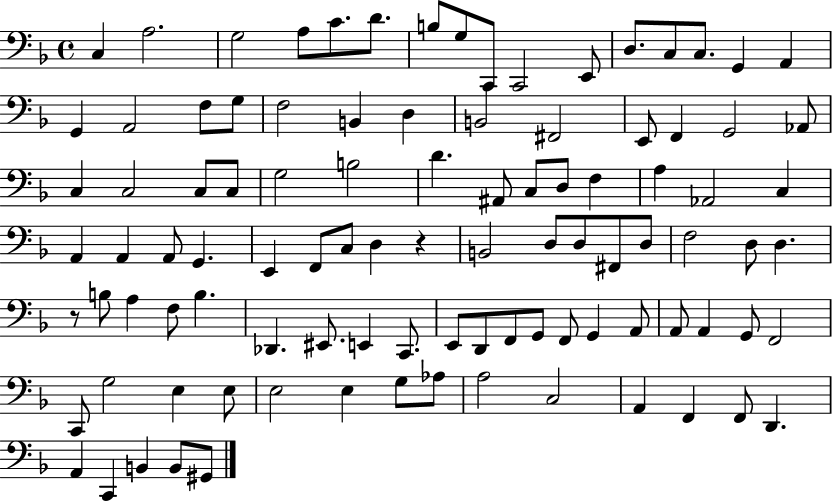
{
  \clef bass
  \time 4/4
  \defaultTimeSignature
  \key f \major
  c4 a2. | g2 a8 c'8. d'8. | b8 g8 c,8 c,2 e,8 | d8. c8 c8. g,4 a,4 | \break g,4 a,2 f8 g8 | f2 b,4 d4 | b,2 fis,2 | e,8 f,4 g,2 aes,8 | \break c4 c2 c8 c8 | g2 b2 | d'4. ais,8 c8 d8 f4 | a4 aes,2 c4 | \break a,4 a,4 a,8 g,4. | e,4 f,8 c8 d4 r4 | b,2 d8 d8 fis,8 d8 | f2 d8 d4. | \break r8 b8 a4 f8 b4. | des,4. eis,8. e,4 c,8. | e,8 d,8 f,8 g,8 f,8 g,4 a,8 | a,8 a,4 g,8 f,2 | \break c,8 g2 e4 e8 | e2 e4 g8 aes8 | a2 c2 | a,4 f,4 f,8 d,4. | \break a,4 c,4 b,4 b,8 gis,8 | \bar "|."
}